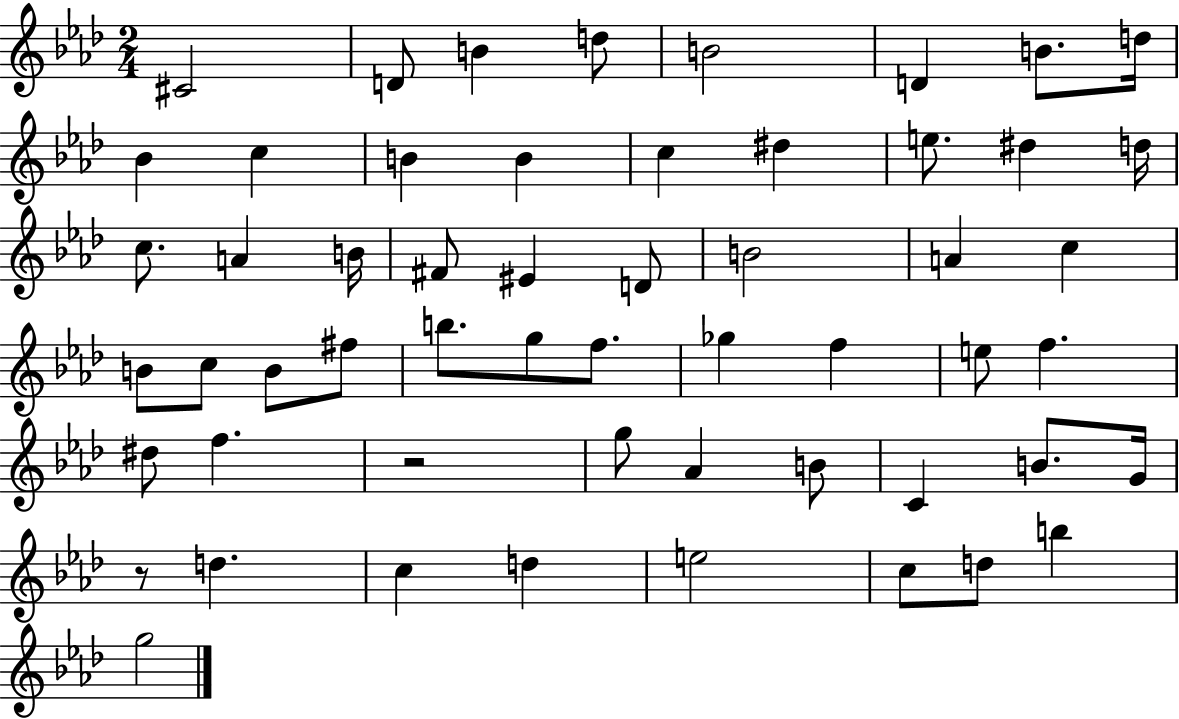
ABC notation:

X:1
T:
M:2/4
L:1/8
K:Ab
^C4 | =D =B2 =d | =B4 | =D2 =B3/2 =d/2 |
B2 c2 | =B2 =B2 | c2 ^d2 | =e3/2 ^d2 =d/2 |
c3/2 =A2 =B/2 | ^F ^E2 =D | =B4 | =A2 c2 |
=B c =B ^f | =b3/2 g f3/2 | _g2 f2 | =e f3 |
^d f3 | z4 | g A2 =B | C2 =B3/2 G/2 |
z =d3 | c2 =d2 | =e4 | c =d =b2 |
g4 |]